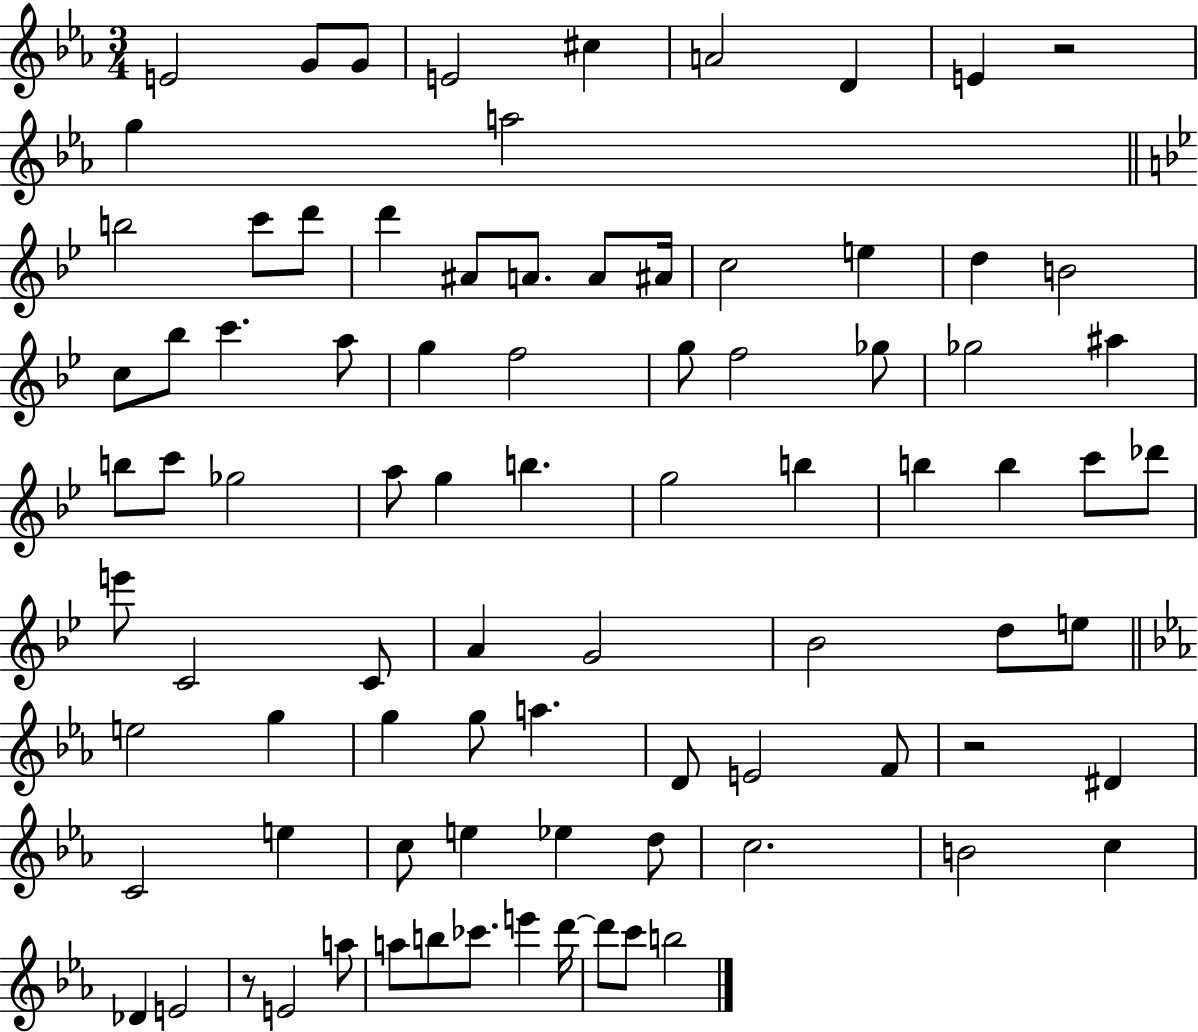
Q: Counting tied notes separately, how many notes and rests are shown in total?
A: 86